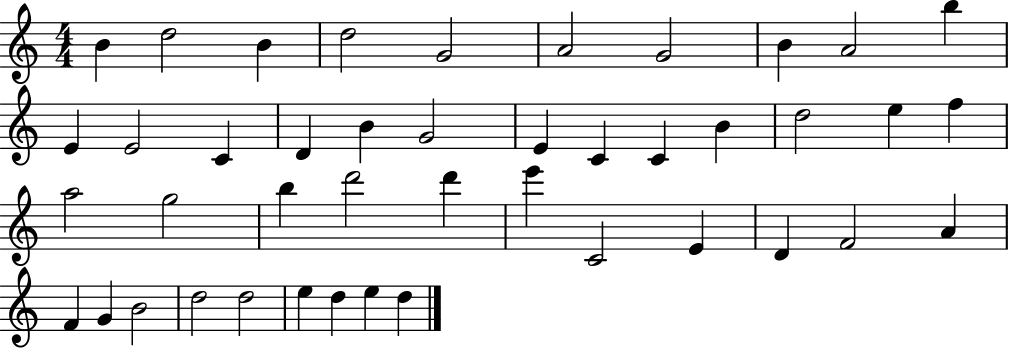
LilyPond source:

{
  \clef treble
  \numericTimeSignature
  \time 4/4
  \key c \major
  b'4 d''2 b'4 | d''2 g'2 | a'2 g'2 | b'4 a'2 b''4 | \break e'4 e'2 c'4 | d'4 b'4 g'2 | e'4 c'4 c'4 b'4 | d''2 e''4 f''4 | \break a''2 g''2 | b''4 d'''2 d'''4 | e'''4 c'2 e'4 | d'4 f'2 a'4 | \break f'4 g'4 b'2 | d''2 d''2 | e''4 d''4 e''4 d''4 | \bar "|."
}